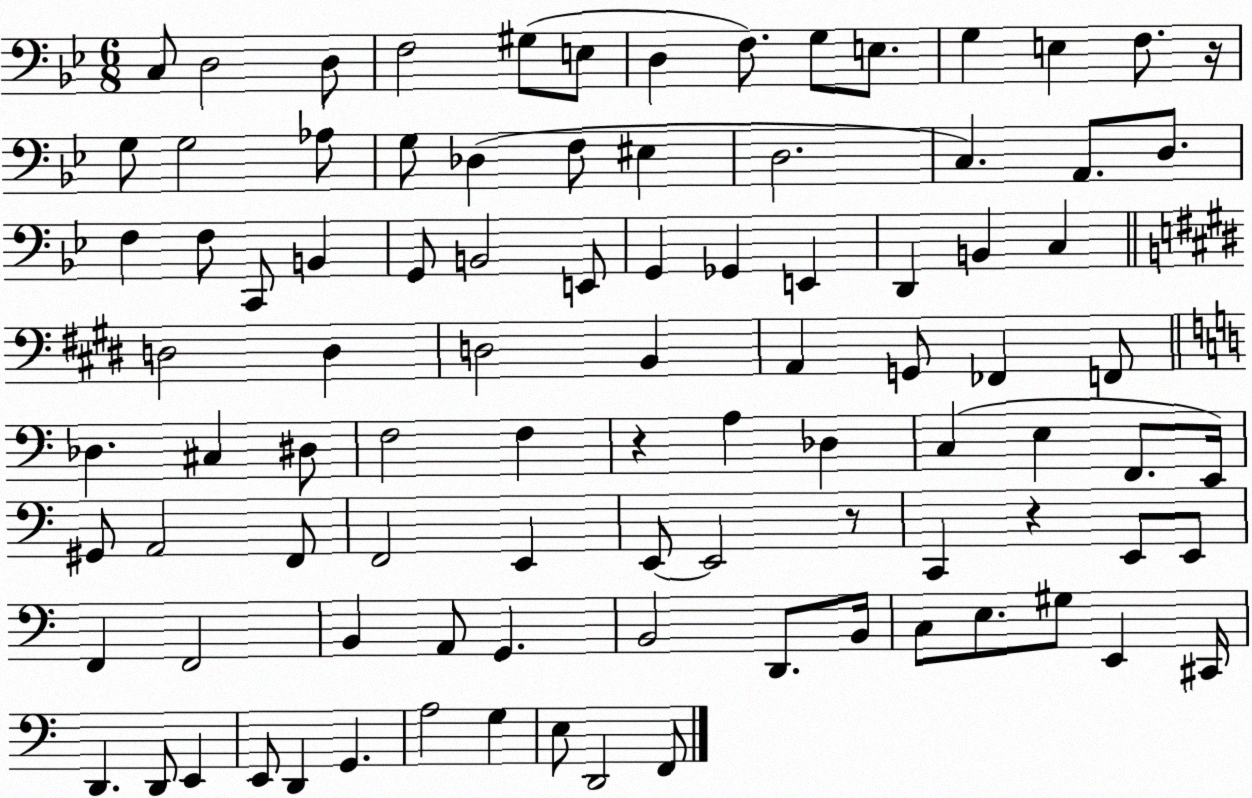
X:1
T:
M:6/8
L:1/8
K:Bb clef=bass
C, D,4 D, | F,4 (^G, =E, | D,2 F,3/2) G, =E,3/2 | G,2 =E,2 F,3/2 z/2 |
G, G,4 _A, | G, (_D,2 F, ^E,2 | D,6 | C,3) A,,3/2 D,3/2 |
F,2 F, C,, =B,,2 | G,, =B,,4 =E,, | G,,2 _G,,2 =E,,2 | D,,2 =B,,2 C,2 ||
K:E clef=bass
=D,4 =D,2 | =D,4 B,,2 | A,,2 =G,, _F,,2 =F,, ||
K:C clef=bass
_D,3 ^C,2 ^D, | F,4 F,2 | z2 A,2 _D,2 | (C,2 E,2 F,,3/2 E,,/2) |
^G,, A,,4 F,, | F,,4 E,,2 | E,,- E,,4 z | C,,2 z2 E,, E,, |
F,,2 F,,4 | B,,2 A,, G,,3 | B,,4 D,,3/2 B,,/2 | C, E,3/2 ^G, E,,2 ^C,,/2 |
D,,3 D,, E,,2 | E,, D,,2 G,,3 | A,4 G,2 | E, D,,4 F,, |]